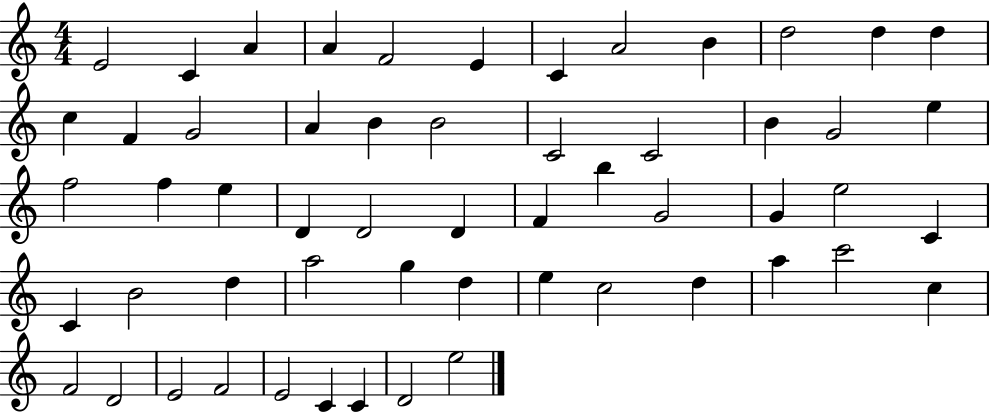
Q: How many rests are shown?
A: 0